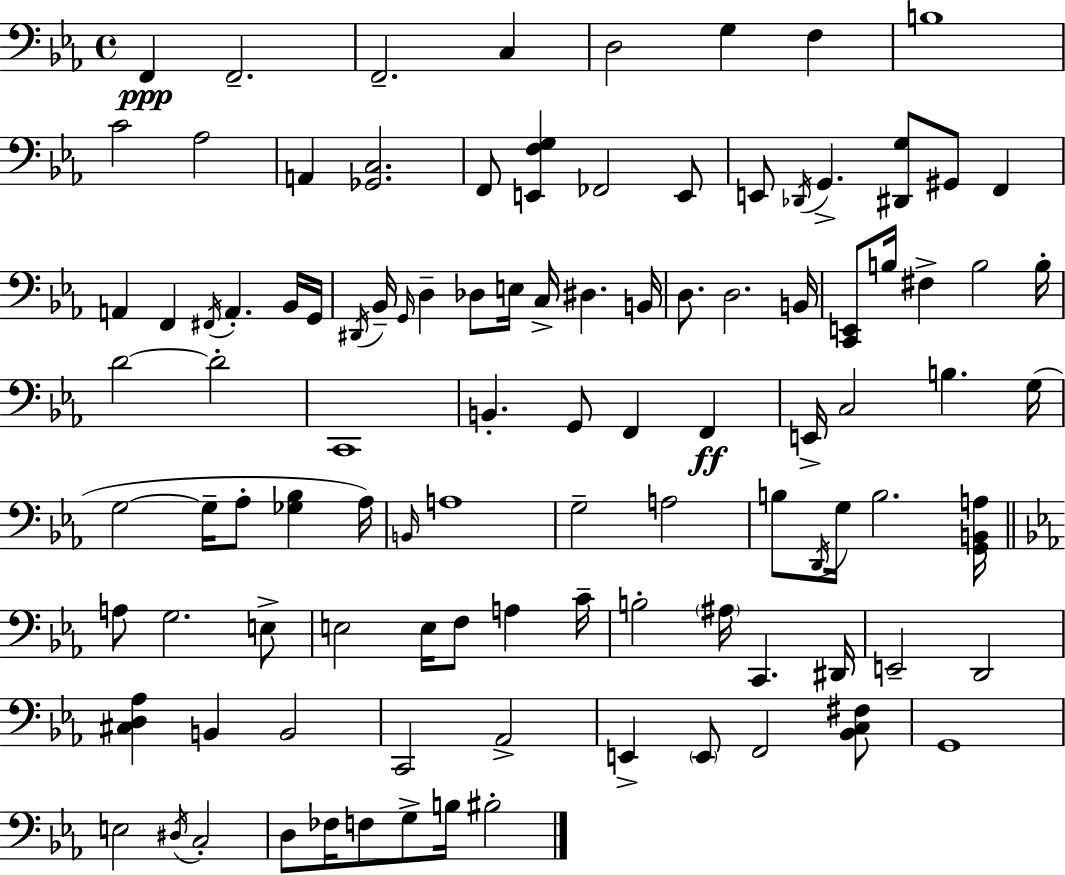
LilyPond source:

{
  \clef bass
  \time 4/4
  \defaultTimeSignature
  \key c \minor
  f,4\ppp f,2.-- | f,2.-- c4 | d2 g4 f4 | b1 | \break c'2 aes2 | a,4 <ges, c>2. | f,8 <e, f g>4 fes,2 e,8 | e,8 \acciaccatura { des,16 } g,4.-> <dis, g>8 gis,8 f,4 | \break a,4 f,4 \acciaccatura { fis,16 } a,4.-. bes,16 g,16 | \acciaccatura { dis,16 } bes,16-- \grace { g,16 } d4-- des8 e16 c16-> dis4. b,16 | d8. d2. b,16 | <c, e,>8 b16 fis4-> b2 b16-. | \break d'2~ d'2-. | c,1 | b,4.-. g,8 f,4 f,4\ff | e,16-> c2 b4. g16( | \break g2~ g16-- aes8-. <ges bes>4 aes16) | \grace { b,16 } a1 | g2-- a2 | b8 \acciaccatura { d,16 } g16 b2. <g, b, a>16 | \break \bar "||" \break \key ees \major a8 g2. e8-> | e2 e16 f8 a4 c'16-- | b2-. \parenthesize ais16 c,4. dis,16 | e,2-- d,2 | \break <cis d aes>4 b,4 b,2 | c,2 aes,2-> | e,4-> \parenthesize e,8 f,2 <bes, c fis>8 | g,1 | \break e2 \acciaccatura { dis16 } c2-. | d8 fes16 f8 g8-> b16 bis2-. | \bar "|."
}